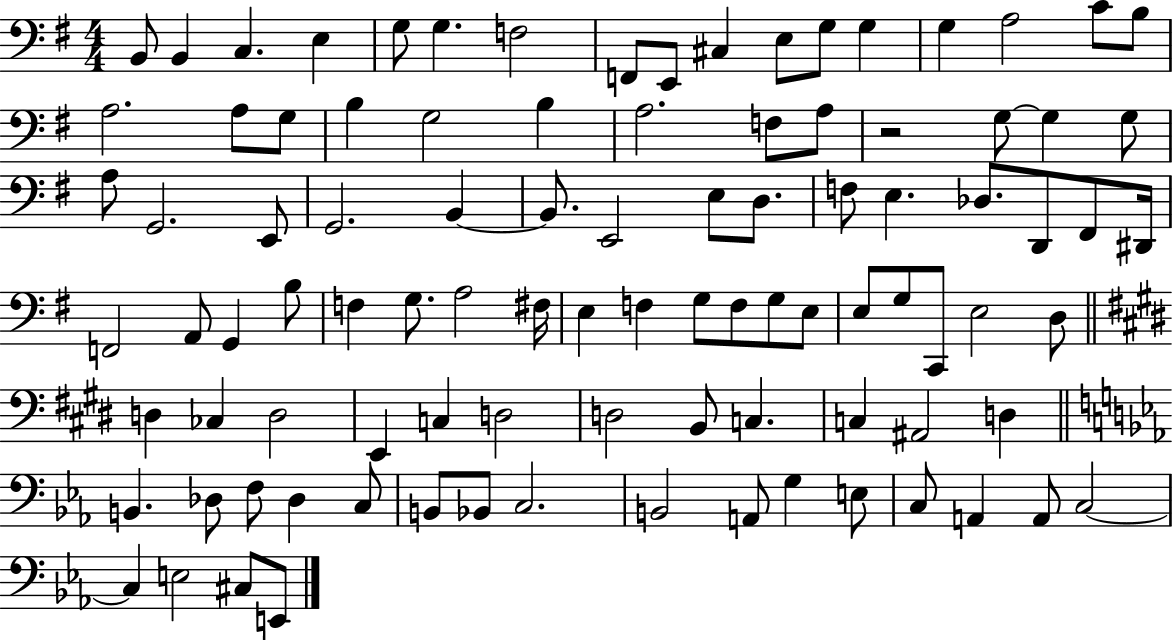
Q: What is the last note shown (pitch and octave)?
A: E2